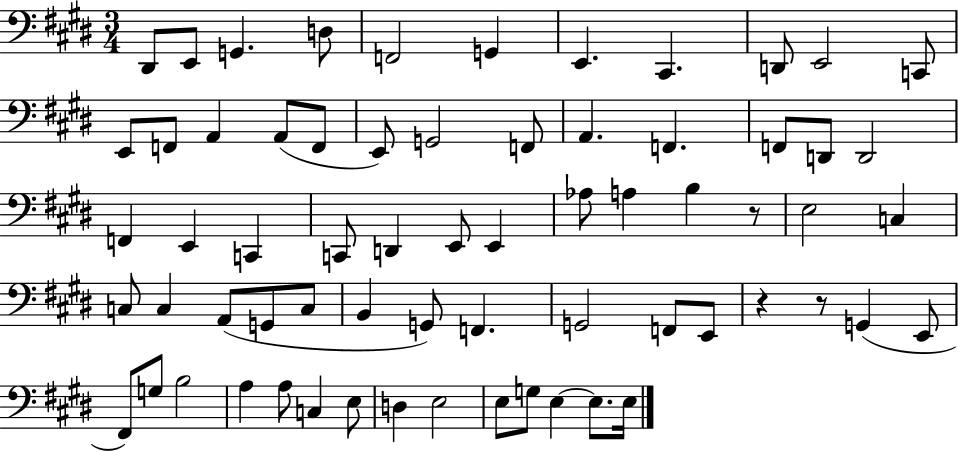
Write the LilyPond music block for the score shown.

{
  \clef bass
  \numericTimeSignature
  \time 3/4
  \key e \major
  dis,8 e,8 g,4. d8 | f,2 g,4 | e,4. cis,4. | d,8 e,2 c,8 | \break e,8 f,8 a,4 a,8( f,8 | e,8) g,2 f,8 | a,4. f,4. | f,8 d,8 d,2 | \break f,4 e,4 c,4 | c,8 d,4 e,8 e,4 | aes8 a4 b4 r8 | e2 c4 | \break c8 c4 a,8( g,8 c8 | b,4 g,8) f,4. | g,2 f,8 e,8 | r4 r8 g,4( e,8 | \break fis,8) g8 b2 | a4 a8 c4 e8 | d4 e2 | e8 g8 e4~ e8. e16 | \break \bar "|."
}